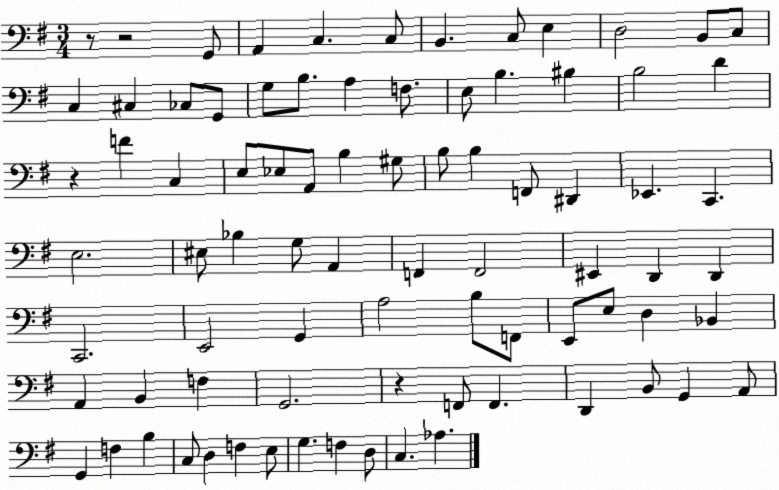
X:1
T:
M:3/4
L:1/8
K:G clef=bass
z z4 G,, | A,,2 C,3 C, | B,,3 C, E,2 | D,4 B,, C, |
C,2 ^C,2 _C, G,, | G, B,3/2 A,2 =F,3/2 | E, B,3 ^B,2 | B,4 D2 |
z2 =F2 C,2 | E, _E, A,, B,2 ^G, | B, B,2 =F,, ^D,,2 | _E,,3 C,,3 |
E,6 | ^E, _B,2 G, A,,2 | =F,,2 =F,,4 | ^E,,2 D,,2 D,,2 |
C,,6 | E,,4 G,,2 | A,4 B, =F,, | E,, E, D,2 _B,,2 |
A,,2 B,,2 =F,2 | G,,6 | z2 =F,, =F,,3 | D,,2 B,, G,,2 A,, |
G,,2 =F,2 B,2 | C, D,2 =F,2 E, | G,3 =F,2 D, | C,3 _A,3 |]